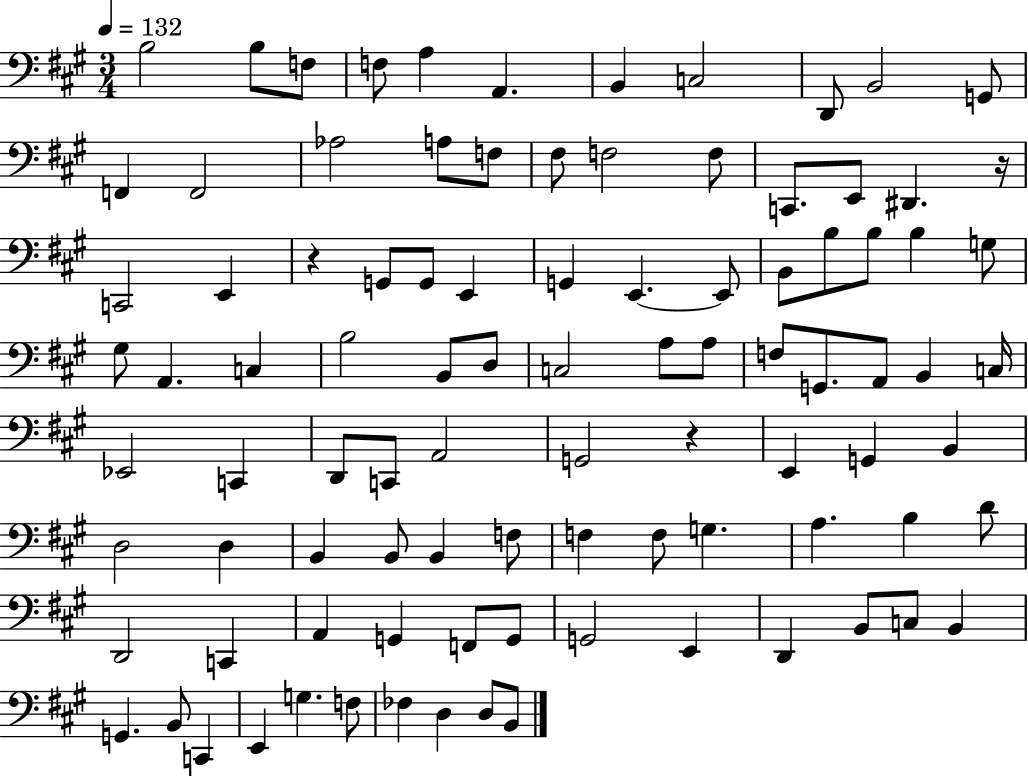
{
  \clef bass
  \numericTimeSignature
  \time 3/4
  \key a \major
  \tempo 4 = 132
  b2 b8 f8 | f8 a4 a,4. | b,4 c2 | d,8 b,2 g,8 | \break f,4 f,2 | aes2 a8 f8 | fis8 f2 f8 | c,8. e,8 dis,4. r16 | \break c,2 e,4 | r4 g,8 g,8 e,4 | g,4 e,4.~ e,8 | b,8 b8 b8 b4 g8 | \break gis8 a,4. c4 | b2 b,8 d8 | c2 a8 a8 | f8 g,8. a,8 b,4 c16 | \break ees,2 c,4 | d,8 c,8 a,2 | g,2 r4 | e,4 g,4 b,4 | \break d2 d4 | b,4 b,8 b,4 f8 | f4 f8 g4. | a4. b4 d'8 | \break d,2 c,4 | a,4 g,4 f,8 g,8 | g,2 e,4 | d,4 b,8 c8 b,4 | \break g,4. b,8 c,4 | e,4 g4. f8 | fes4 d4 d8 b,8 | \bar "|."
}